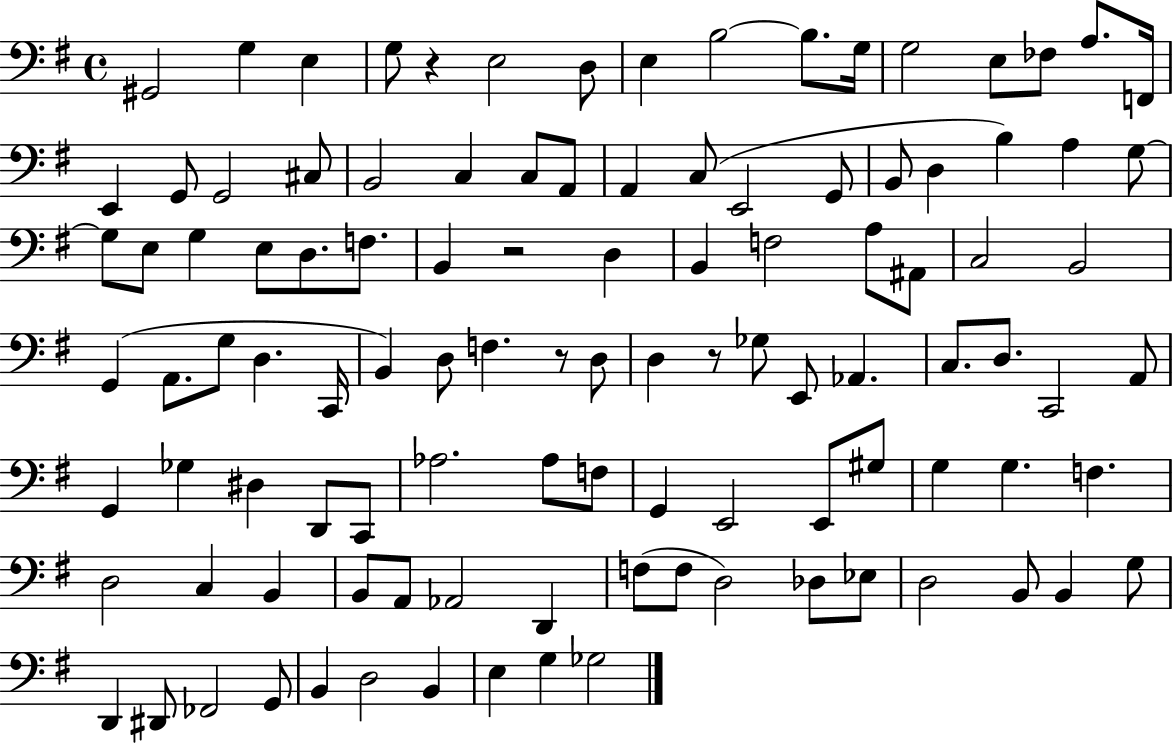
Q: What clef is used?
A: bass